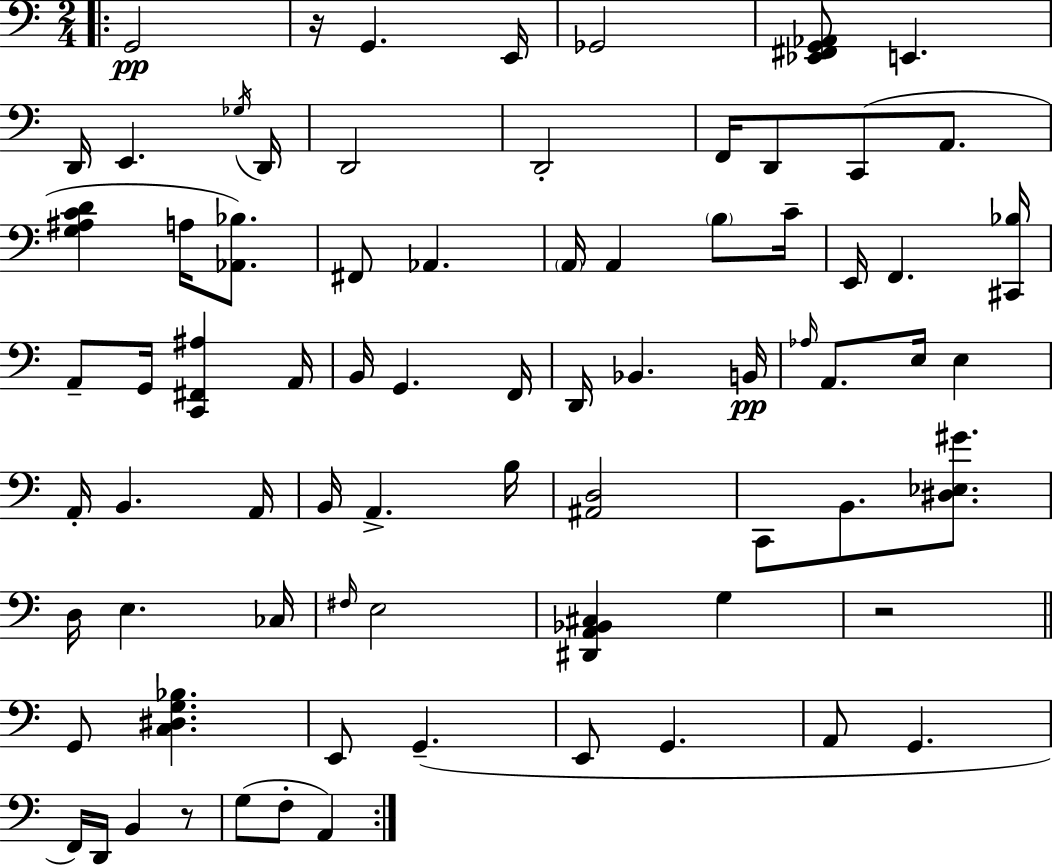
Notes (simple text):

G2/h R/s G2/q. E2/s Gb2/h [Eb2,F#2,G2,Ab2]/e E2/q. D2/s E2/q. {Gb3/s} D2/s D2/h D2/h F2/s D2/e C2/e A2/e. [G3,A#3,C4,D4]/q A3/s [Ab2,Bb3]/e. F#2/e Ab2/q. A2/s A2/q B3/e C4/s E2/s F2/q. [C#2,Bb3]/s A2/e G2/s [C2,F#2,A#3]/q A2/s B2/s G2/q. F2/s D2/s Bb2/q. B2/s {Ab3/s} A2/e. E3/s E3/q A2/s B2/q. A2/s B2/s A2/q. B3/s [A#2,D3]/h C2/e B2/e. [D#3,Eb3,G#4]/e. D3/s E3/q. Cb3/s {F#3/s} E3/h [D#2,A2,Bb2,C#3]/q G3/q R/h G2/e [C3,D#3,G3,Bb3]/q. E2/e G2/q. E2/e G2/q. A2/e G2/q. F2/s D2/s B2/q R/e G3/e F3/e A2/q